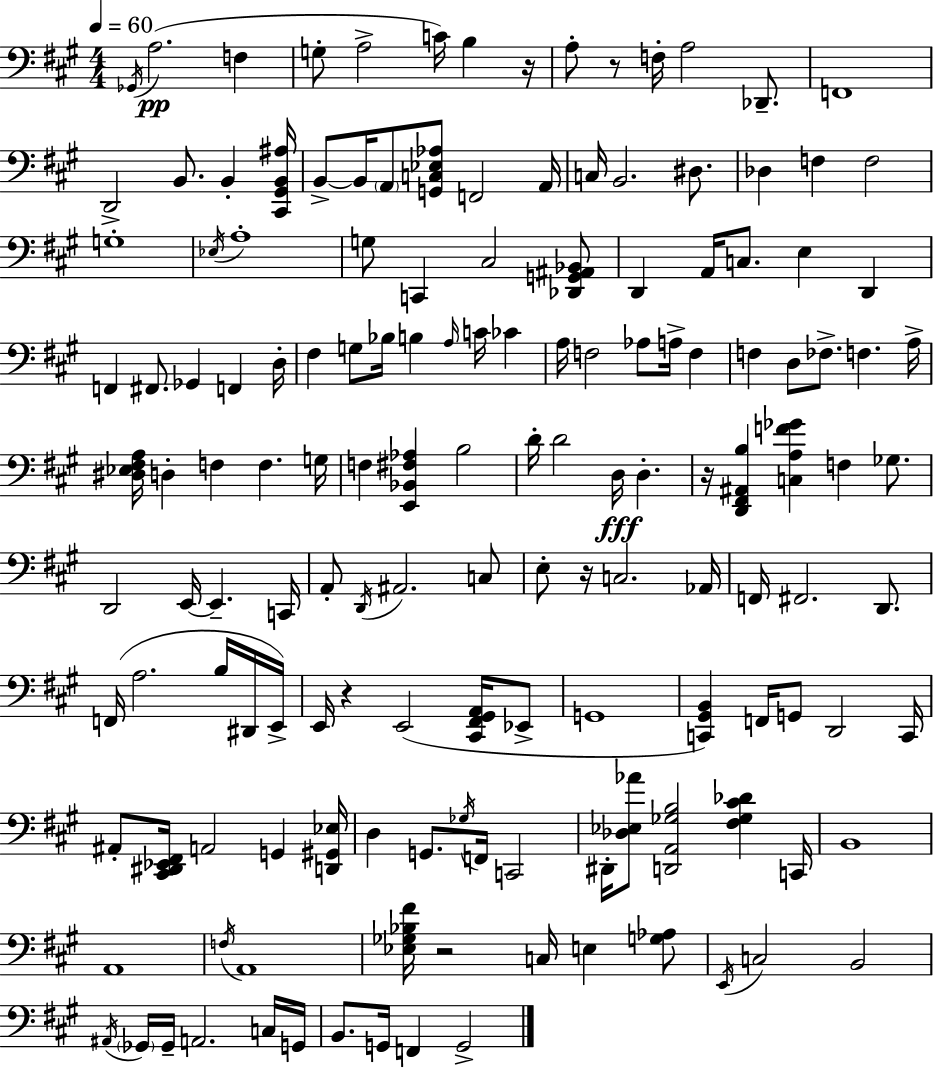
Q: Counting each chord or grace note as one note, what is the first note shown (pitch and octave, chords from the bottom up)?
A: Gb2